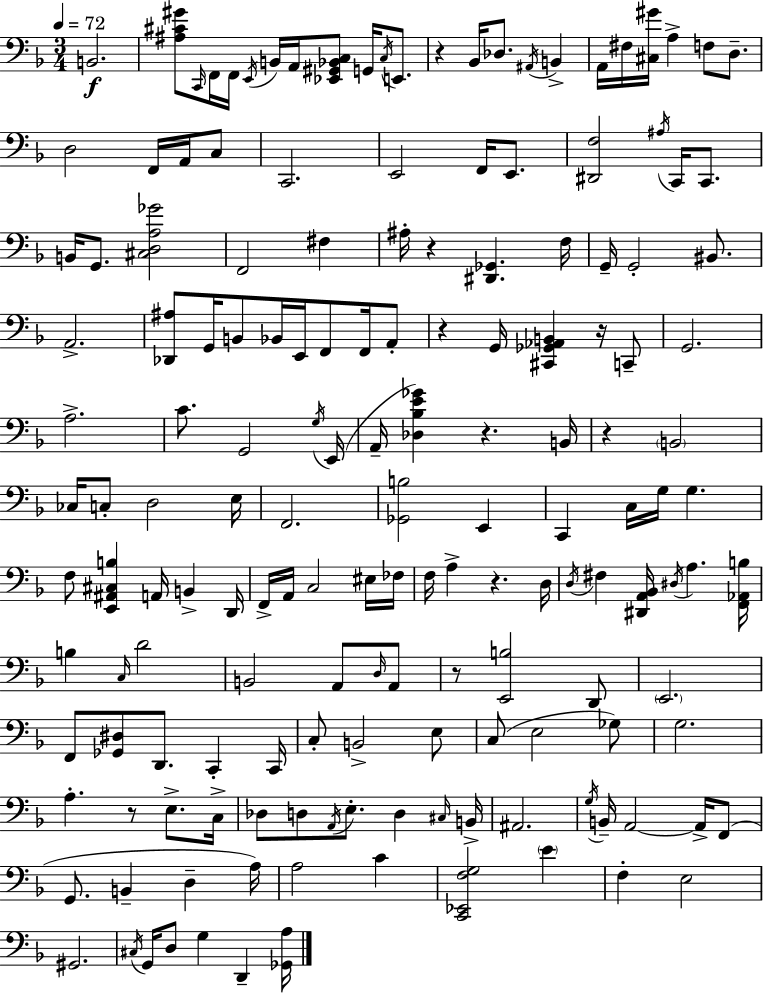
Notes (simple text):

B2/h. [A#3,C#4,G#4]/e {C2/s} F2/s F2/s {E2/s} B2/s A2/s [Eb2,G#2,Bb2,C3]/e G2/s {C3/s} E2/e. R/q Bb2/s Db3/e. {A#2/s} B2/q A2/s F#3/s [C#3,G#4]/s A3/q F3/e D3/e. D3/h F2/s A2/s C3/e C2/h. E2/h F2/s E2/e. [D#2,F3]/h {A#3/s} C2/s C2/e. B2/s G2/e. [C#3,D3,A3,Gb4]/h F2/h F#3/q A#3/s R/q [D#2,Gb2]/q. F3/s G2/s G2/h B#2/e. A2/h. [Db2,A#3]/e G2/s B2/e Bb2/s E2/s F2/e F2/s A2/e R/q G2/s [C#2,Gb2,Ab2,B2]/q R/s C2/e G2/h. A3/h. C4/e. G2/h {G3/s} E2/s A2/s [Db3,Bb3,E4,Gb4]/q R/q. B2/s R/q B2/h Cb3/s C3/e D3/h E3/s F2/h. [Gb2,B3]/h E2/q C2/q C3/s G3/s G3/q. F3/e [E2,A#2,C#3,B3]/q A2/s B2/q D2/s F2/s A2/s C3/h E#3/s Fb3/s F3/s A3/q R/q. D3/s {D3/s} F#3/q [D#2,A2,Bb2]/s {D#3/s} A3/q. [F2,Ab2,B3]/s B3/q {C3/s} D4/h B2/h A2/e {D3/s} A2/e R/e [E2,B3]/h D2/e E2/h. F2/e [Gb2,D#3]/e D2/e. C2/q C2/s C3/e B2/h E3/e C3/e E3/h Gb3/e G3/h. A3/q. R/e E3/e. C3/s Db3/e D3/e {A2/s} E3/e. D3/q {C#3/s} B2/s A#2/h. {G3/s} B2/s A2/h A2/s F2/e G2/e. B2/q D3/q A3/s A3/h C4/q [C2,Eb2,F3,G3]/h E4/q F3/q E3/h G#2/h. {C#3/s} G2/s D3/e G3/q D2/q [Gb2,A3]/s